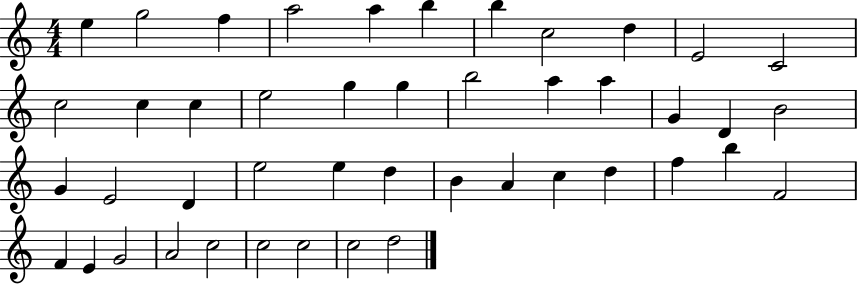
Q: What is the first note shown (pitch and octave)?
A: E5